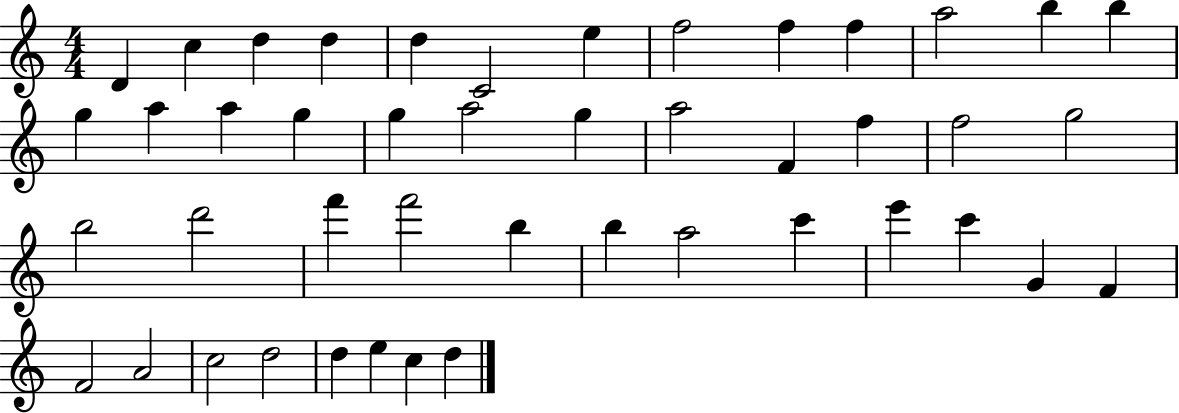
D4/q C5/q D5/q D5/q D5/q C4/h E5/q F5/h F5/q F5/q A5/h B5/q B5/q G5/q A5/q A5/q G5/q G5/q A5/h G5/q A5/h F4/q F5/q F5/h G5/h B5/h D6/h F6/q F6/h B5/q B5/q A5/h C6/q E6/q C6/q G4/q F4/q F4/h A4/h C5/h D5/h D5/q E5/q C5/q D5/q